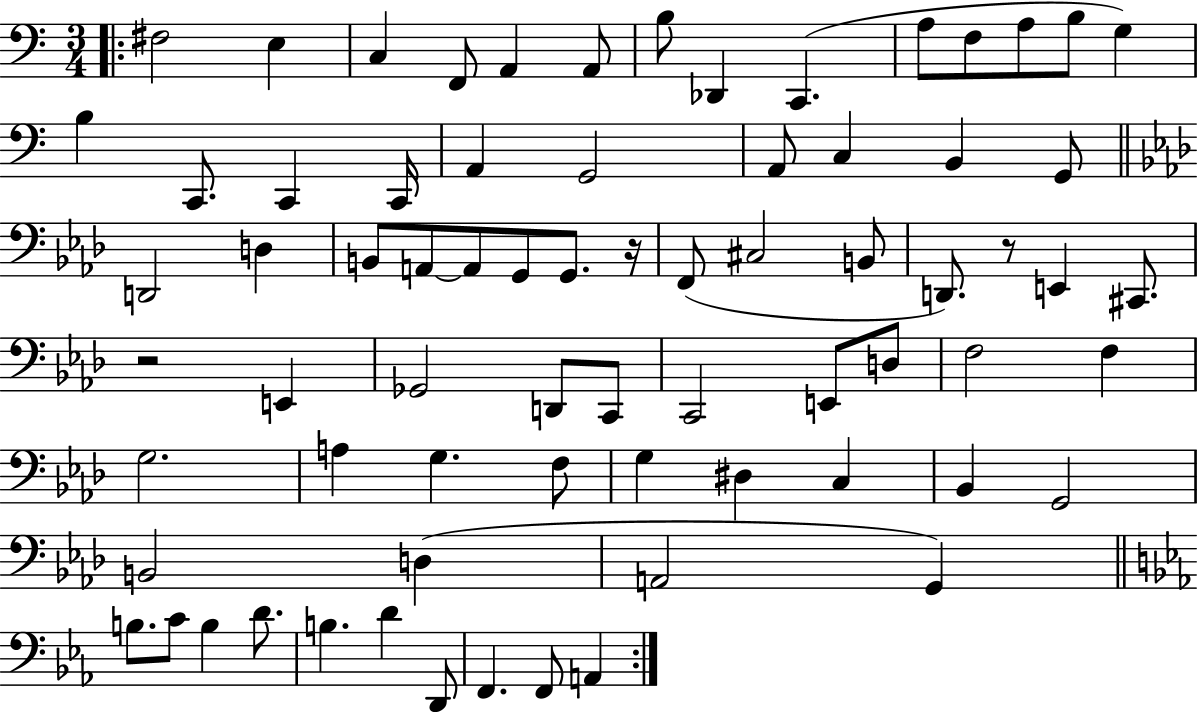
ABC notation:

X:1
T:
M:3/4
L:1/8
K:C clef=bass
|: ^F,4 E,2 | C,2 F,, A,,2 A,, | B, _D,,2 (C,,3 | A, F, A, B, G,2) |
B,2 C,,3/2 C,,2 C,,/2 | A,,2 G,,4 | A,, C,2 B,,2 G,, ||
K:Ab clef=bass
=D,,4 =D,2 | =B,, =A,,- =A,, G,, G,,3/2 z/2 | (F,, ^C,4 =B,, | =D,,3/2) z =E,,2 ^C,,3/2 |
z4 =E,,2 | _G,,4 =D,, C,, | C,,4 =E,, =D, | F,4 F,2 |
G,6 | =A,2 G,3 F, | G,2 ^D,2 C,2 | B,,2 G,,4 |
=B,,4 (=D,2 | =A,,4 G,,2) ||
K:Cm clef=bass
=B,3/2 C =B,2 D3/2 | =B,3 D2 D,, | F,,3 F,, =A,,2 :|